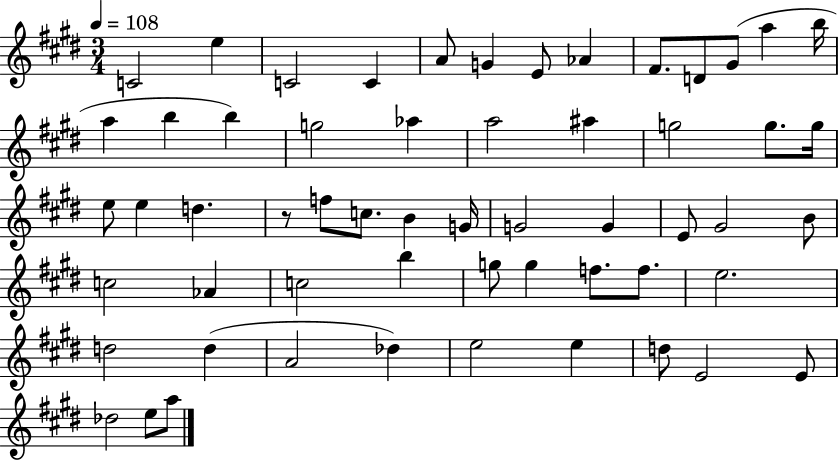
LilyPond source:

{
  \clef treble
  \numericTimeSignature
  \time 3/4
  \key e \major
  \tempo 4 = 108
  c'2 e''4 | c'2 c'4 | a'8 g'4 e'8 aes'4 | fis'8. d'8 gis'8( a''4 b''16 | \break a''4 b''4 b''4) | g''2 aes''4 | a''2 ais''4 | g''2 g''8. g''16 | \break e''8 e''4 d''4. | r8 f''8 c''8. b'4 g'16 | g'2 g'4 | e'8 gis'2 b'8 | \break c''2 aes'4 | c''2 b''4 | g''8 g''4 f''8. f''8. | e''2. | \break d''2 d''4( | a'2 des''4) | e''2 e''4 | d''8 e'2 e'8 | \break des''2 e''8 a''8 | \bar "|."
}